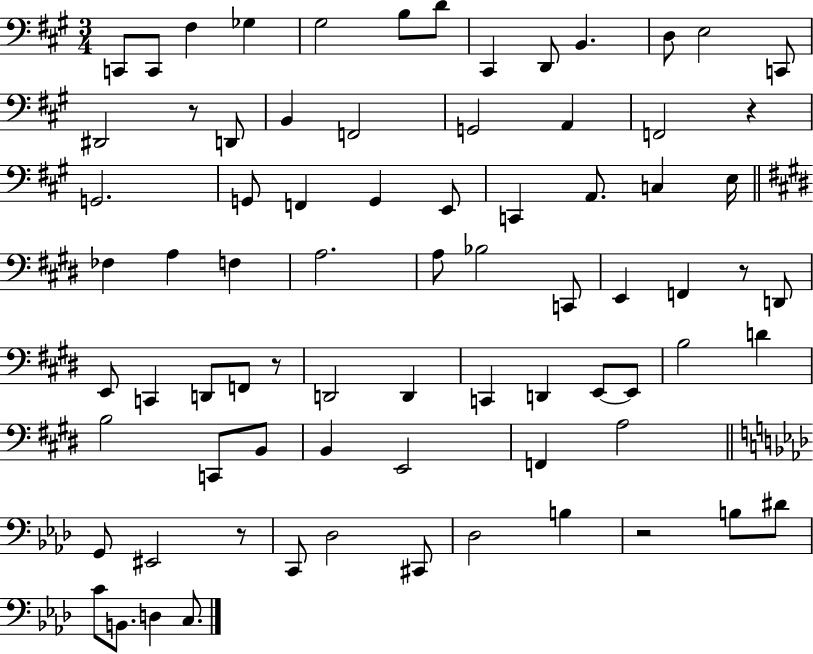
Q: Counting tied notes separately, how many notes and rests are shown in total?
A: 77